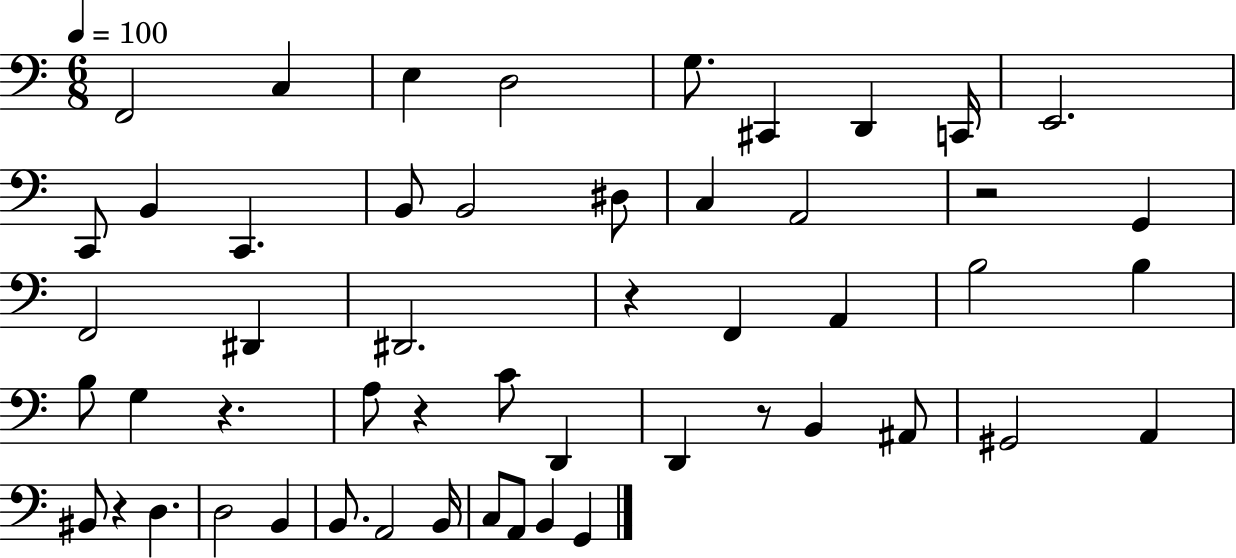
X:1
T:
M:6/8
L:1/8
Q:1/4=100
K:C clef=bass
F,,4 C,2 | E,2 D,4 | G,3/2 ^C,,2 D,,2 =C,,/2 | E,,6 |
C,, B,,2 C,,3 | B,, B,,4 ^D, | C,2 A,,4 | z4 G,,2 |
F,,4 ^D,,2 | ^D,,6 | z2 F,,2 A,,2 | B,4 B,2 |
B, G,2 z3 | A, z2 C D,,2 | D,,2 z B,,2 ^A,, | ^G,,4 A,,2 |
^B,, z2 D,3 | D,4 B,,2 | B,,3/2 A,,4 B,,/2 | C, A,, B,,2 G,,2 |]